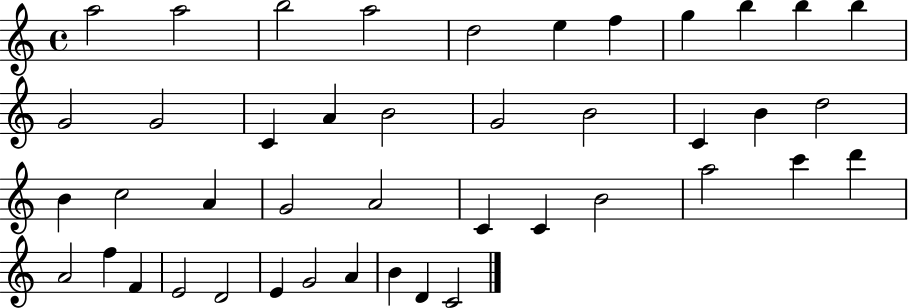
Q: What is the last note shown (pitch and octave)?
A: C4